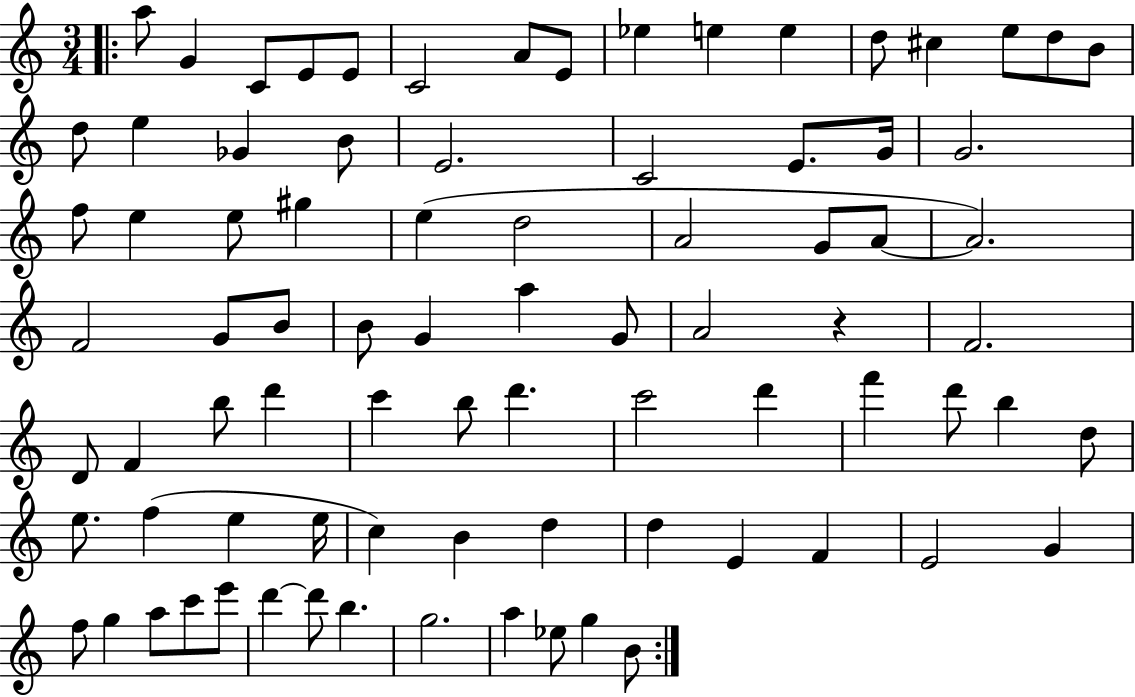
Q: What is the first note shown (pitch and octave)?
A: A5